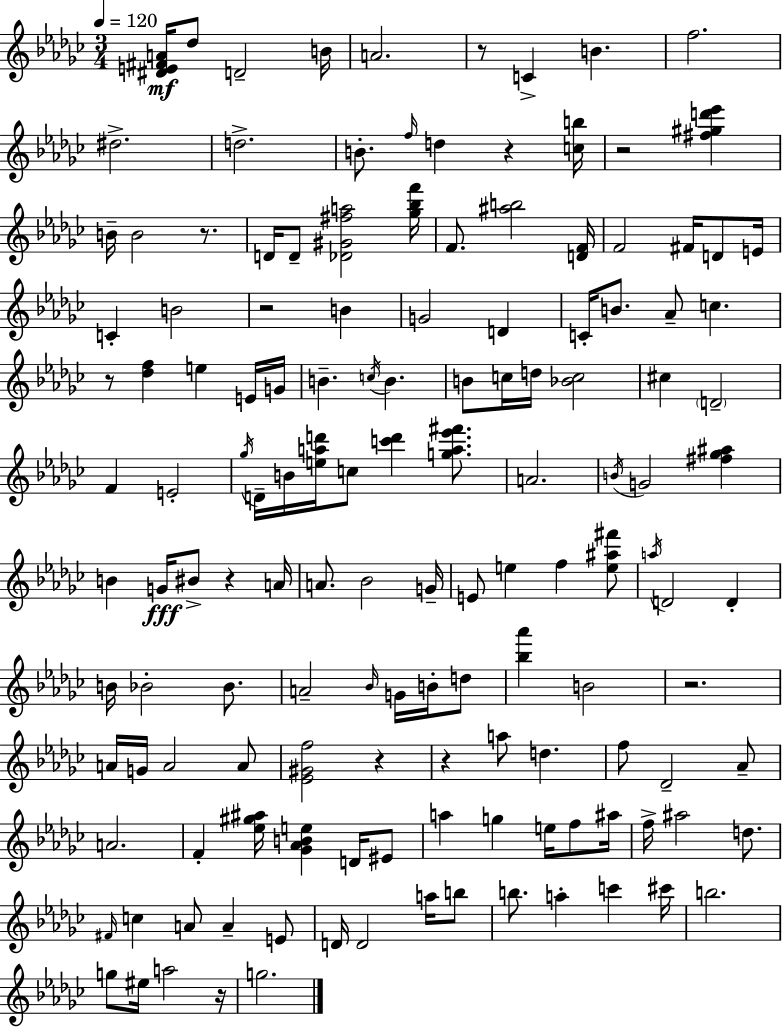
X:1
T:
M:3/4
L:1/8
Q:1/4=120
K:Ebm
!mf![^D=E^F=A]/2 _d !tenuto!=D4 =B/2 | =A6 | z !accent!=C2 =B3 | f6 |
!accent!^d6 | !accent!=d6 | .=B3/2 {f/2} =d2 z2 [=c=b]/2 | z4 [^f^g=d'e']2 |
!tenuto!=B/2 =B4 z3/2 | =D/2 !tenuto!=D [_D^G^f=a]4 [_gb=f']/2 | F3/2 [^a=b]4 [=DF]/2 | F4 ^F/2 =D =E/2 |
.=C2 =B4 | z4 =B2 | =G4 =D2 | .=C/2 =B3/2 !tenuto!A =c3 |
z [df]2 =e2 =E/2 =G/2 | !tenuto!=B3 {/=c/2} =B3 | =B =c/2 =d/2 [_B=c]4 | ^c2 !tenuto!=D4 |
F2 .=E4 | {/g/2} !tenuto!=D/2 =B/2 [=e=a=d']/2 =c [=c'=d']2 [=g=a_e'^f']3/2 | =A6 | {/=B/2} =G4 [^f_g^a]2 |
=B2 !fff!=G/2 !accent!^B z2 =A/2 | =A3/2 B4 !tenuto!=G/2 | =E =e2 f2 [=e^a^f'] | {/=a/2} =D4 .=D2 |
=B/2 ._B4 _B3/2 | !tenuto!=A4 {B/2} =G/2 .=B/2 =d | [ba']2 =B4 | z6 |
=A/2 =G/2 =A4 =A | [E^Gf]4 z2 | z2 =a =d3 | f !tenuto!D4 !tenuto!A |
=A6 | .F2 [e^g^a]/2 [_G_A=B=e]2 =D/2 ^E | =a2 =g2 =e/2 f ^a/2 | !accent!f/2 ^a4 =d3/2 |
{^F/2} =c2 =A !tenuto!=A2 =E | =D/2 =D4 =a/2 =b | =b3/2 .=a2 =c'2 ^c'/2 | =b6 |
=g ^e/2 =a4 z/2 | =g6 |]